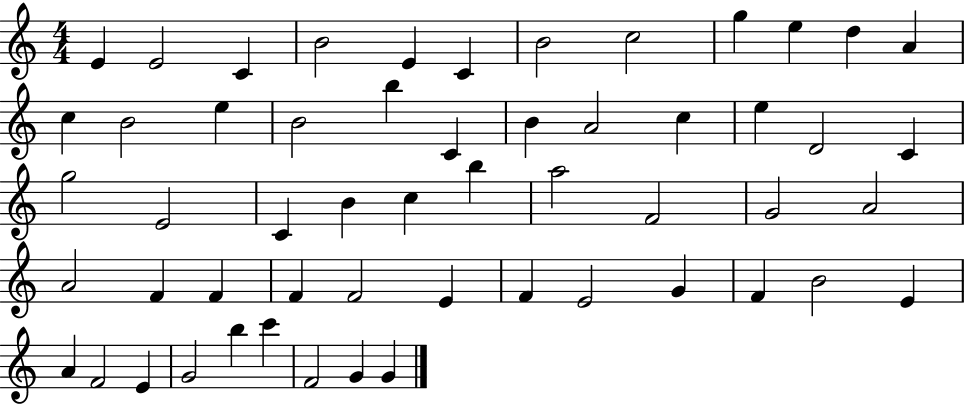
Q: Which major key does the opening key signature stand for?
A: C major